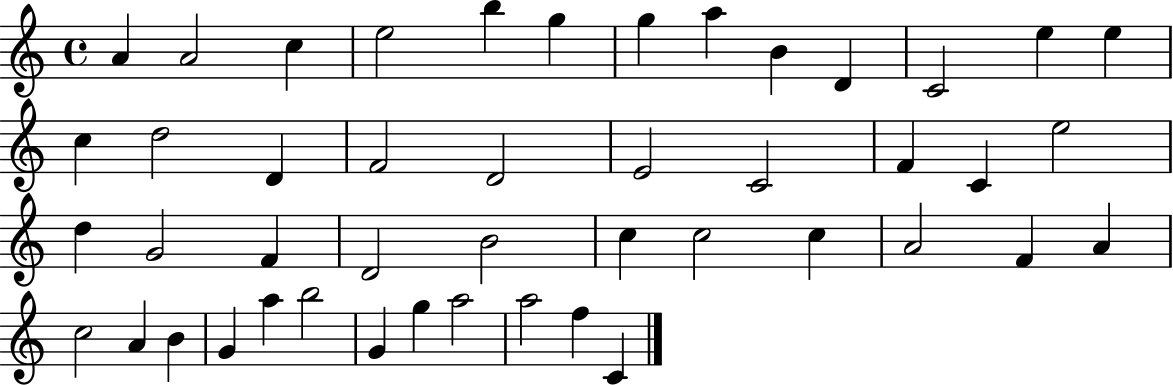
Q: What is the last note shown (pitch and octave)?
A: C4